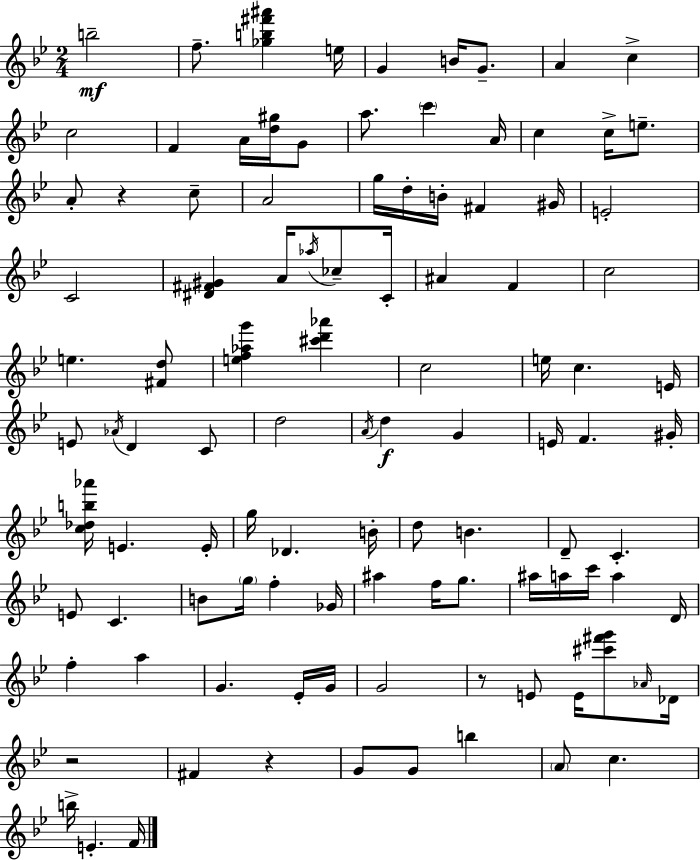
B5/h F5/e. [Gb5,B5,F#6,A#6]/q E5/s G4/q B4/s G4/e. A4/q C5/q C5/h F4/q A4/s [D5,G#5]/s G4/e A5/e. C6/q A4/s C5/q C5/s E5/e. A4/e R/q C5/e A4/h G5/s D5/s B4/s F#4/q G#4/s E4/h C4/h [D#4,F#4,G#4]/q A4/s {Ab5/s} Cb5/e C4/s A#4/q F4/q C5/h E5/q. [F#4,D5]/e [E5,F5,Ab5,G6]/q [C#6,D6,Ab6]/q C5/h E5/s C5/q. E4/s E4/e {Ab4/s} D4/q C4/e D5/h {A4/s} D5/q G4/q E4/s F4/q. G#4/s [C5,Db5,B5,Ab6]/s E4/q. E4/s G5/s Db4/q. B4/s D5/e B4/q. D4/e C4/q. E4/e C4/q. B4/e G5/s F5/q Gb4/s A#5/q F5/s G5/e. A#5/s A5/s C6/s A5/q D4/s F5/q A5/q G4/q. Eb4/s G4/s G4/h R/e E4/e E4/s [C#6,F#6,G6]/e {Ab4/s} Db4/s R/h F#4/q R/q G4/e G4/e B5/q A4/e C5/q. B5/s E4/q. F4/s